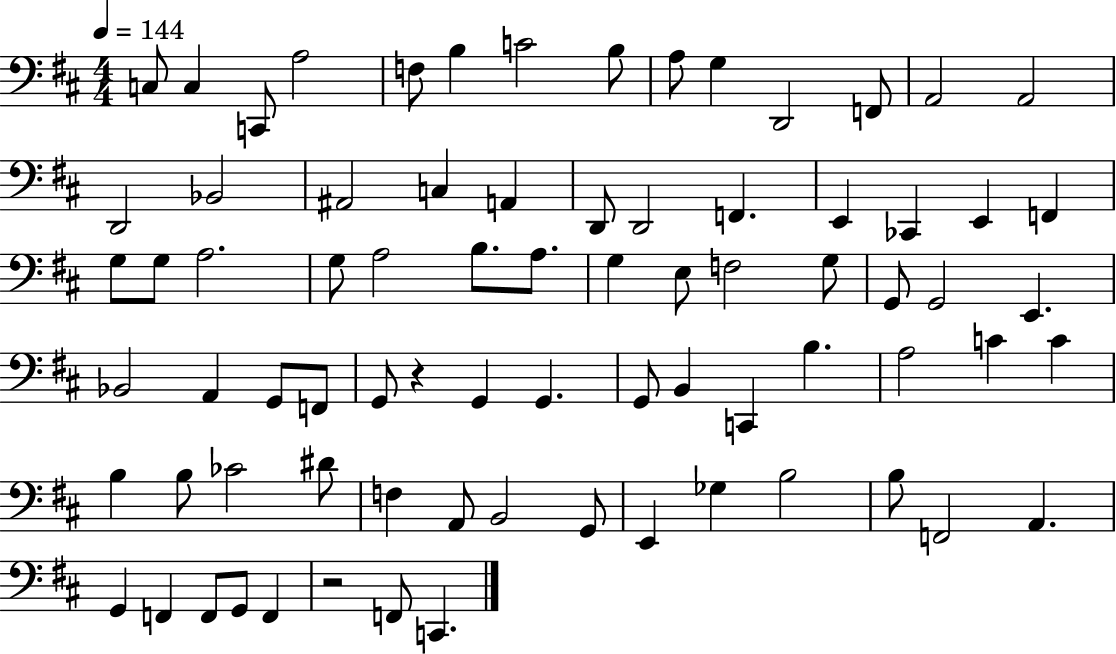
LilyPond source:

{
  \clef bass
  \numericTimeSignature
  \time 4/4
  \key d \major
  \tempo 4 = 144
  c8 c4 c,8 a2 | f8 b4 c'2 b8 | a8 g4 d,2 f,8 | a,2 a,2 | \break d,2 bes,2 | ais,2 c4 a,4 | d,8 d,2 f,4. | e,4 ces,4 e,4 f,4 | \break g8 g8 a2. | g8 a2 b8. a8. | g4 e8 f2 g8 | g,8 g,2 e,4. | \break bes,2 a,4 g,8 f,8 | g,8 r4 g,4 g,4. | g,8 b,4 c,4 b4. | a2 c'4 c'4 | \break b4 b8 ces'2 dis'8 | f4 a,8 b,2 g,8 | e,4 ges4 b2 | b8 f,2 a,4. | \break g,4 f,4 f,8 g,8 f,4 | r2 f,8 c,4. | \bar "|."
}